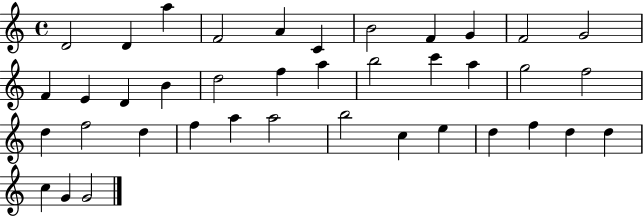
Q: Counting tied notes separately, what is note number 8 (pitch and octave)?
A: F4